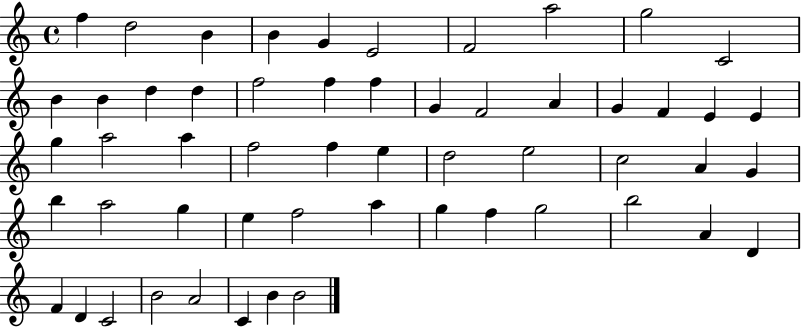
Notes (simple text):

F5/q D5/h B4/q B4/q G4/q E4/h F4/h A5/h G5/h C4/h B4/q B4/q D5/q D5/q F5/h F5/q F5/q G4/q F4/h A4/q G4/q F4/q E4/q E4/q G5/q A5/h A5/q F5/h F5/q E5/q D5/h E5/h C5/h A4/q G4/q B5/q A5/h G5/q E5/q F5/h A5/q G5/q F5/q G5/h B5/h A4/q D4/q F4/q D4/q C4/h B4/h A4/h C4/q B4/q B4/h